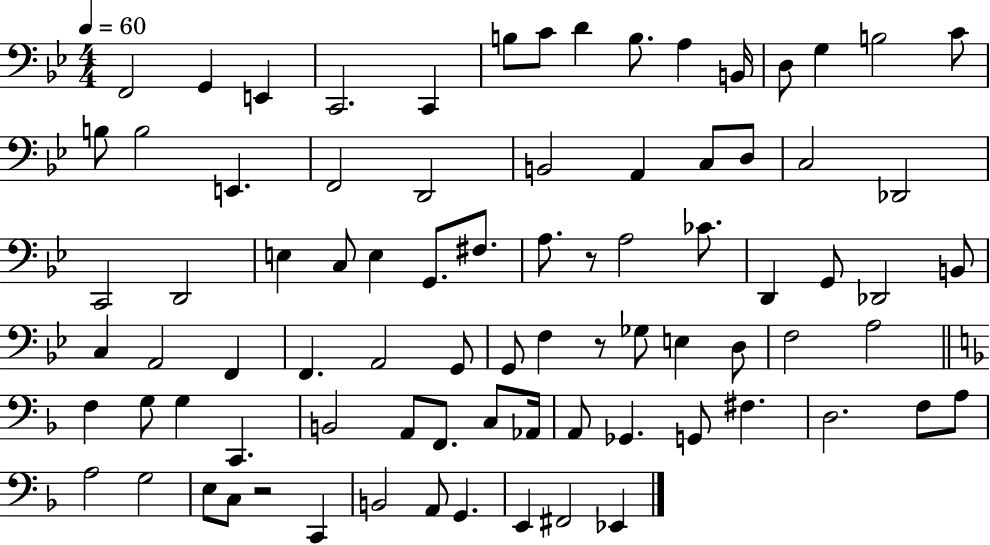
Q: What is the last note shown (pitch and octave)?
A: Eb2